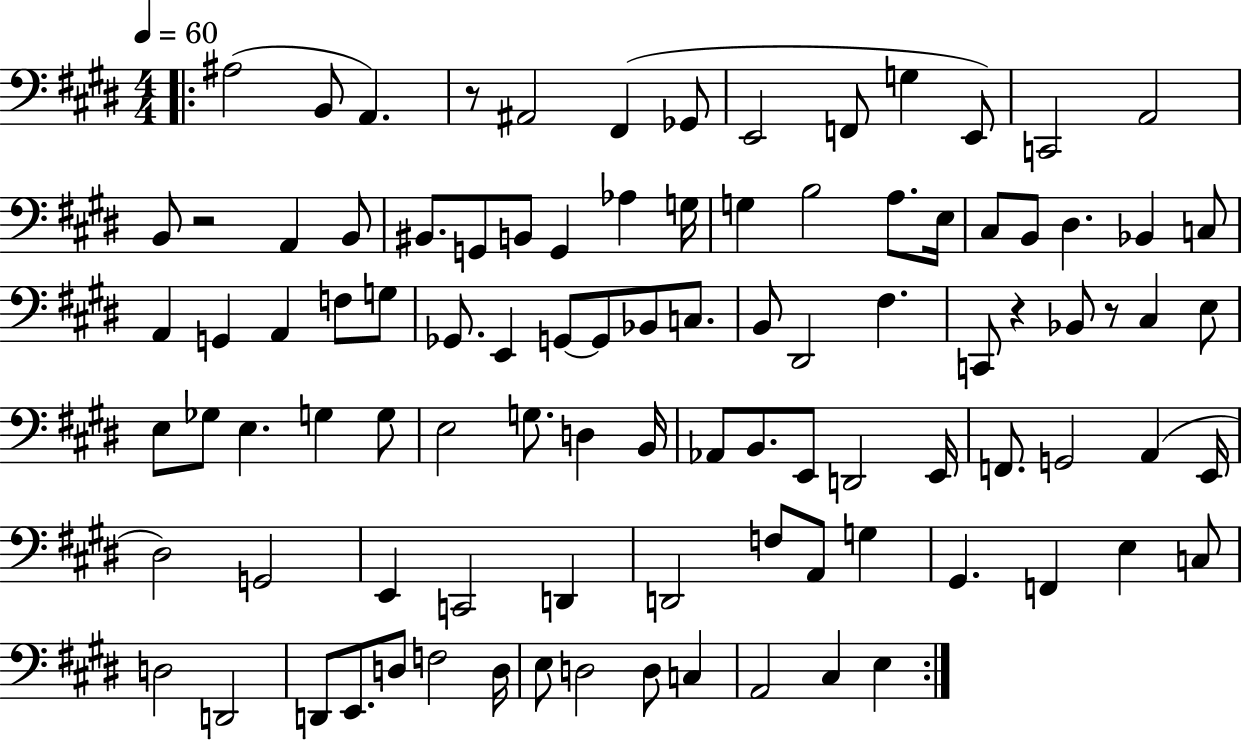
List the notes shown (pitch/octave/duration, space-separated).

A#3/h B2/e A2/q. R/e A#2/h F#2/q Gb2/e E2/h F2/e G3/q E2/e C2/h A2/h B2/e R/h A2/q B2/e B#2/e. G2/e B2/e G2/q Ab3/q G3/s G3/q B3/h A3/e. E3/s C#3/e B2/e D#3/q. Bb2/q C3/e A2/q G2/q A2/q F3/e G3/e Gb2/e. E2/q G2/e G2/e Bb2/e C3/e. B2/e D#2/h F#3/q. C2/e R/q Bb2/e R/e C#3/q E3/e E3/e Gb3/e E3/q. G3/q G3/e E3/h G3/e. D3/q B2/s Ab2/e B2/e. E2/e D2/h E2/s F2/e. G2/h A2/q E2/s D#3/h G2/h E2/q C2/h D2/q D2/h F3/e A2/e G3/q G#2/q. F2/q E3/q C3/e D3/h D2/h D2/e E2/e. D3/e F3/h D3/s E3/e D3/h D3/e C3/q A2/h C#3/q E3/q